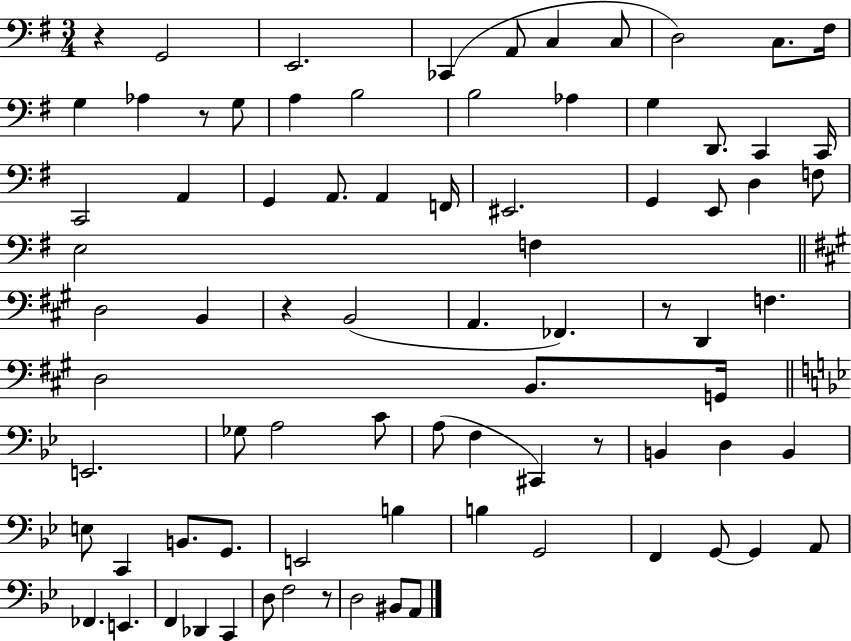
R/q G2/h E2/h. Cb2/q A2/e C3/q C3/e D3/h C3/e. F#3/s G3/q Ab3/q R/e G3/e A3/q B3/h B3/h Ab3/q G3/q D2/e. C2/q C2/s C2/h A2/q G2/q A2/e. A2/q F2/s E#2/h. G2/q E2/e D3/q F3/e E3/h F3/q D3/h B2/q R/q B2/h A2/q. Fb2/q. R/e D2/q F3/q. D3/h B2/e. G2/s E2/h. Gb3/e A3/h C4/e A3/e F3/q C#2/q R/e B2/q D3/q B2/q E3/e C2/q B2/e. G2/e. E2/h B3/q B3/q G2/h F2/q G2/e G2/q A2/e Fb2/q. E2/q. F2/q Db2/q C2/q D3/e F3/h R/e D3/h B#2/e A2/e